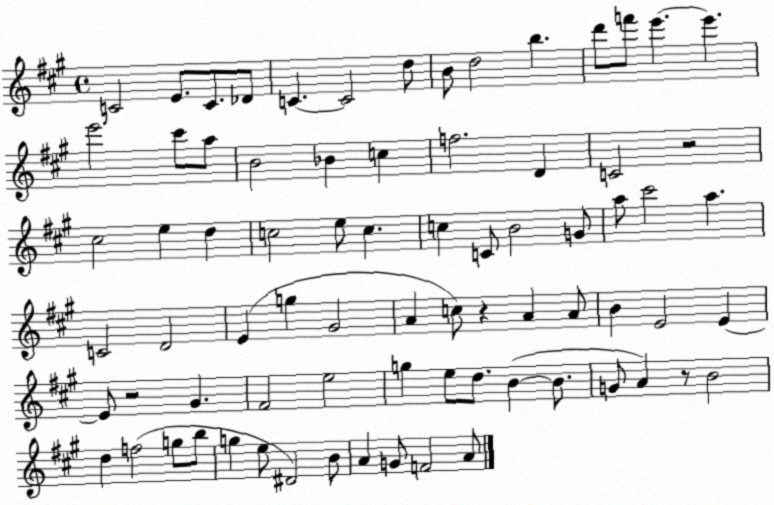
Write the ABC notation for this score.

X:1
T:
M:C
L:1/8
K:A
=C4 E3/2 =C3/2 _D | =C3- =C4 d | B d4 b3 | d' =f' e'3- e'3 |
e'6 c' a | B4 _B2 =c2 | =f6 D2 | =C4 z4 |
c4 e2 d2 | =c4 e =c3 | =c2 =C B4 =G | a c'4 a3 |
=C4 D4 | (E2 =g2 ^G4 | A2 =c) z2 A2 A | B2 E4 E2- |
E z4 G3 | F4 e4 | =g2 e d3/2 (B2- B3/2 | =G A2) z B4 |
d2 (=f4 =g b | =g2 e ^D4) B | A2 =G =F4 A |]